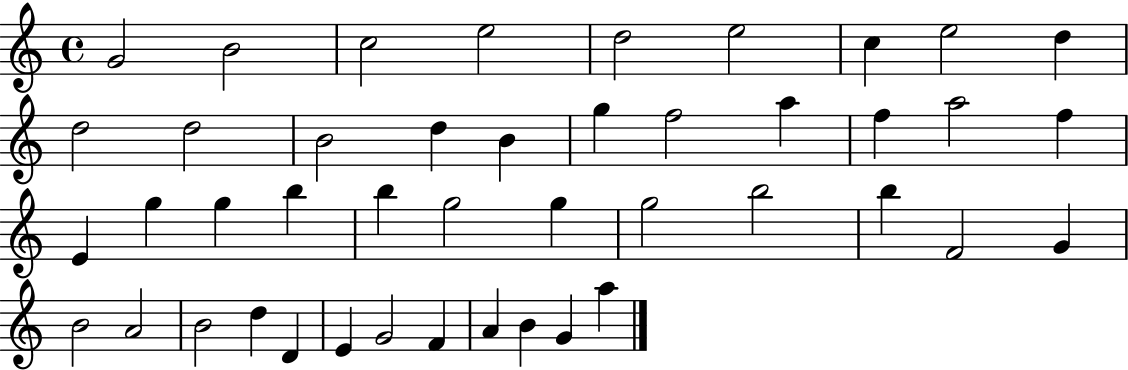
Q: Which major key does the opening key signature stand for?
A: C major